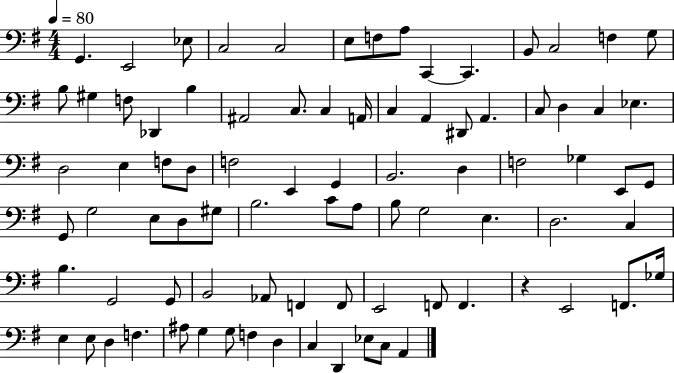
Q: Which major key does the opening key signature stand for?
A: G major